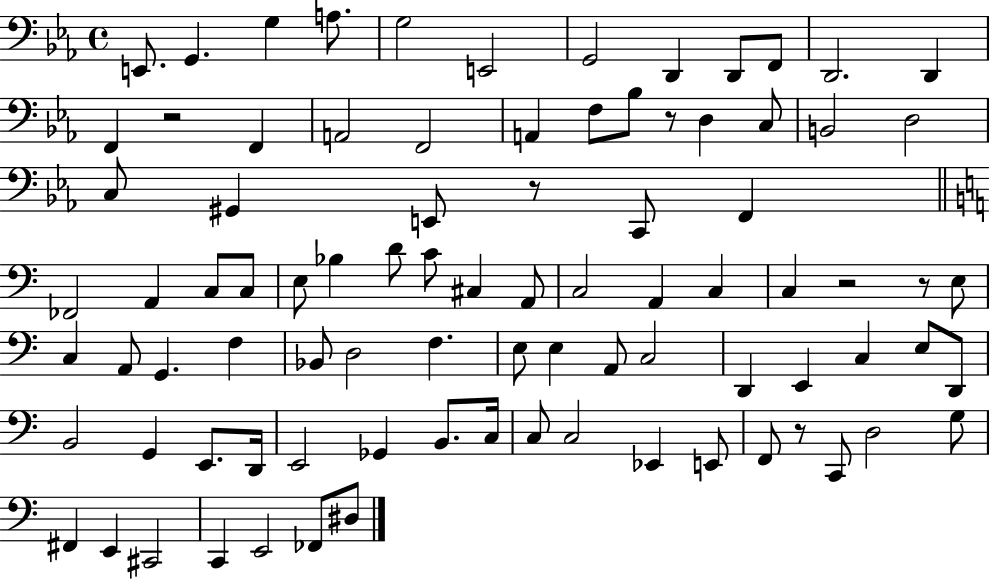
X:1
T:
M:C
L:1/8
K:Eb clef=bass
=E,,3/2 G,,3 G,2 =A,3/2 | G,4 =E,,4 | G,,4 D,,2 D,, F,, | D,,6 D,,2 |
F,,2 z4 F,,2 | =A,,4 F,,4 | =A,,2 F, B, z D,2 C, | =B,,4 D,4 |
C, ^G,,2 =E,, z C,, F,,2 ||
K:C clef=bass
_F,,4 A,,2 C, C, | E, _B,2 D C ^C,2 A,, | C,4 A,,2 C,2 | C,2 z4 z E, |
C,2 A,, G,,3 F,2 | _B,, D,4 F,3 | E, E,2 A,, C,4 | D,,2 E,,2 C,2 E, D,, |
B,,4 G,,2 E,,3/2 D,,/2 | E,,4 _G,,2 B,,3/2 C,/2 | C, C,4 _E,,2 =E,, | F,, z C,, D,4 G, |
^F,,2 E,,2 ^C,,4 | C,,2 E,,4 _F,, ^D, |]